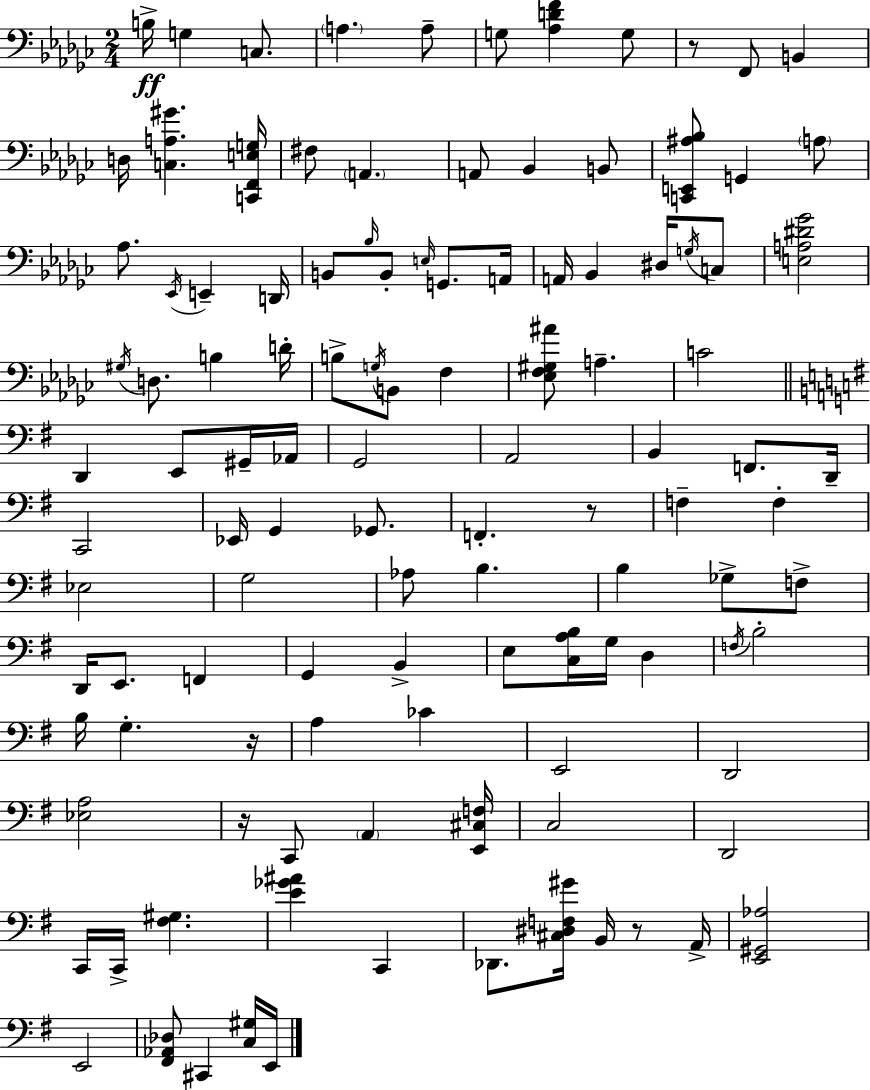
B3/s G3/q C3/e. A3/q. A3/e G3/e [Ab3,D4,F4]/q G3/e R/e F2/e B2/q D3/s [C3,A3,G#4]/q. [C2,F2,E3,G3]/s F#3/e A2/q. A2/e Bb2/q B2/e [C2,E2,A#3,Bb3]/e G2/q A3/e Ab3/e. {Eb2/s} E2/q D2/s B2/e {Bb3/s} B2/e {E3/s} G2/e. A2/s A2/s Bb2/q D#3/s {G3/s} C3/e [E3,A3,D#4,Gb4]/h {G#3/s} D3/e. B3/q D4/s B3/e {G3/s} B2/e F3/q [Eb3,F3,G#3,A#4]/e A3/q. C4/h D2/q E2/e G#2/s Ab2/s G2/h A2/h B2/q F2/e. D2/s C2/h Eb2/s G2/q Gb2/e. F2/q. R/e F3/q F3/q Eb3/h G3/h Ab3/e B3/q. B3/q Gb3/e F3/e D2/s E2/e. F2/q G2/q B2/q E3/e [C3,A3,B3]/s G3/s D3/q {F3/s} B3/h B3/s G3/q. R/s A3/q Cb4/q E2/h D2/h [Eb3,A3]/h R/s C2/e A2/q [E2,C#3,F3]/s C3/h D2/h C2/s C2/s [F#3,G#3]/q. [E4,Gb4,A#4]/q C2/q Db2/e. [C#3,D#3,F3,G#4]/s B2/s R/e A2/s [E2,G#2,Ab3]/h E2/h [F#2,Ab2,Db3]/e C#2/q [C3,G#3]/s E2/s